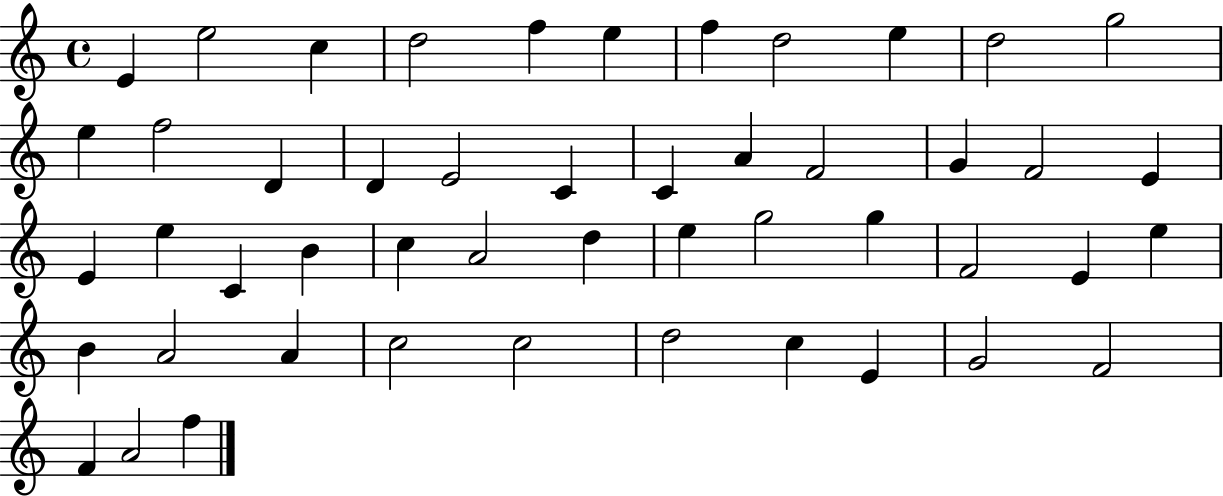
X:1
T:
M:C
L:1/8
K:C
E2 e4 c2 | d4 f2 e2 | f2 d4 e2 | d4 g4 |
e2 f4 D2 | D2 E4 C2 | C2 A2 F4 | G2 F4 E2 |
E2 e2 C2 B2 | c2 A4 d2 | e2 g4 g2 | F4 E2 e2 |
B2 A4 A2 | c4 c4 | d4 c2 E2 | G4 F4 |
F2 A4 f2 |]